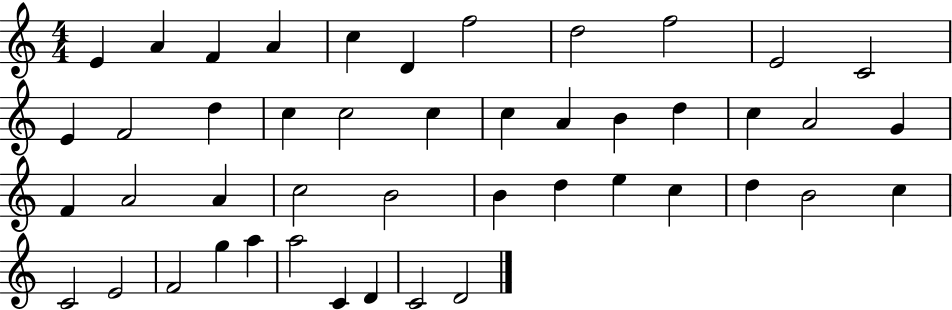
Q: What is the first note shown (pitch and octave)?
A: E4